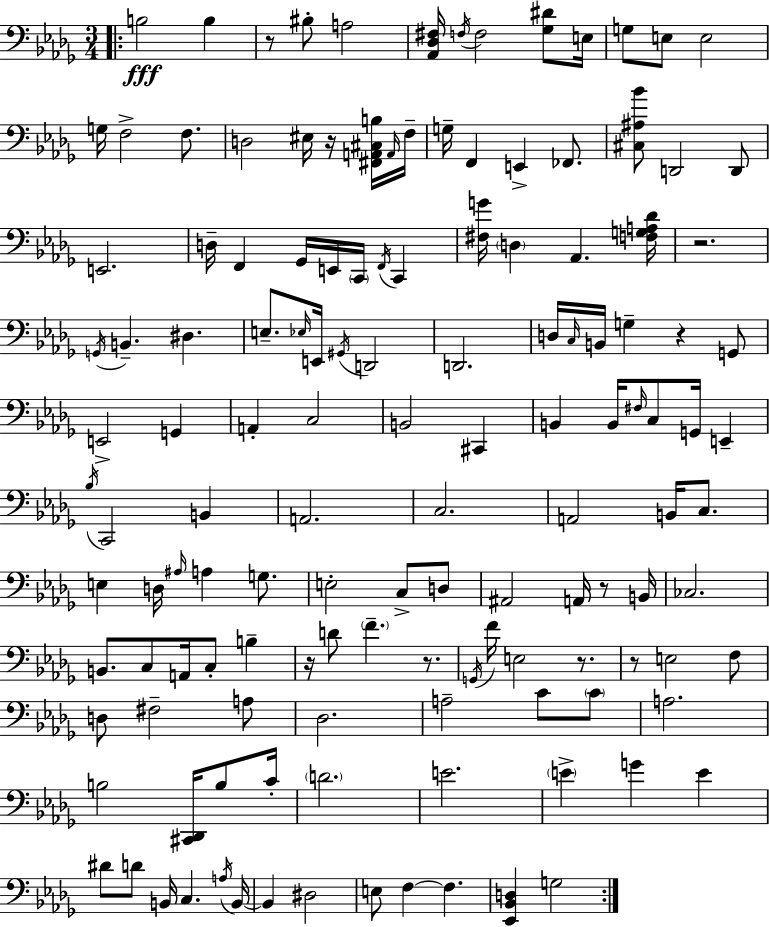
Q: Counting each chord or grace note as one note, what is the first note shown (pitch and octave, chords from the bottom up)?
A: B3